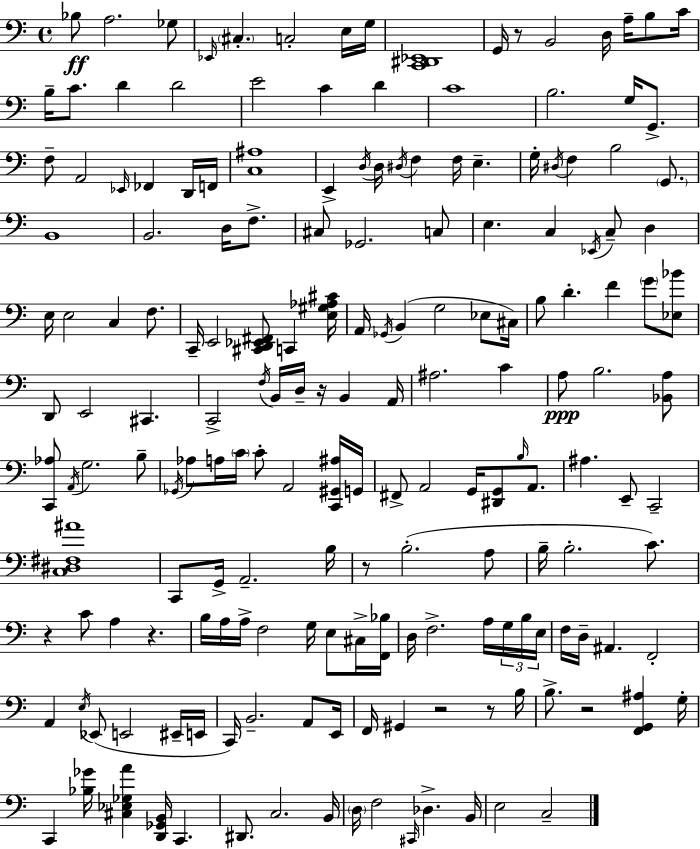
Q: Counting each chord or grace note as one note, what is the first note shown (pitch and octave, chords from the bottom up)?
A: Bb3